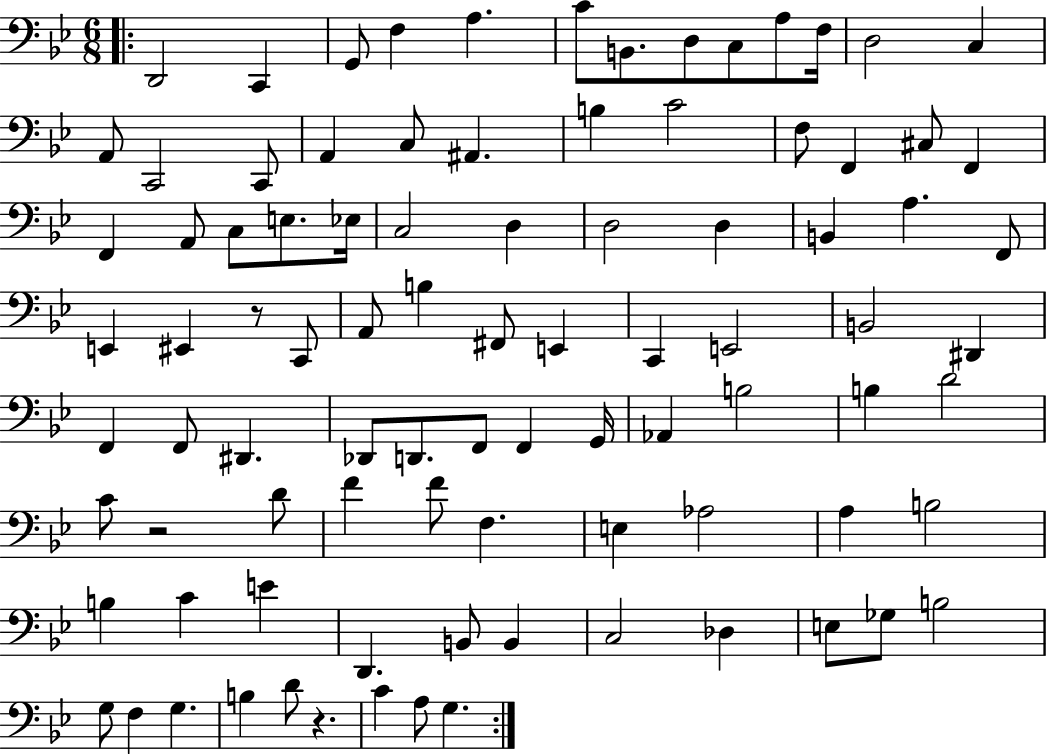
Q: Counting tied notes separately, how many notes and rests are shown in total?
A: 91